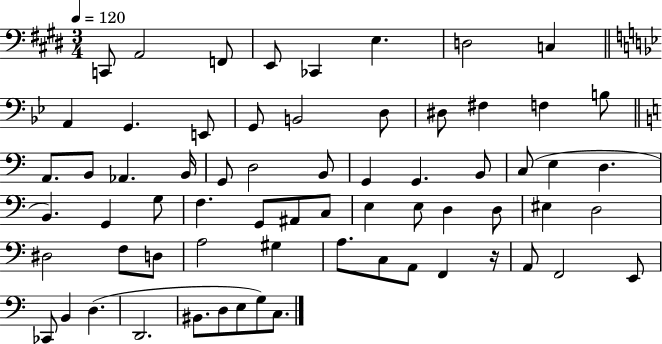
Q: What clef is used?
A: bass